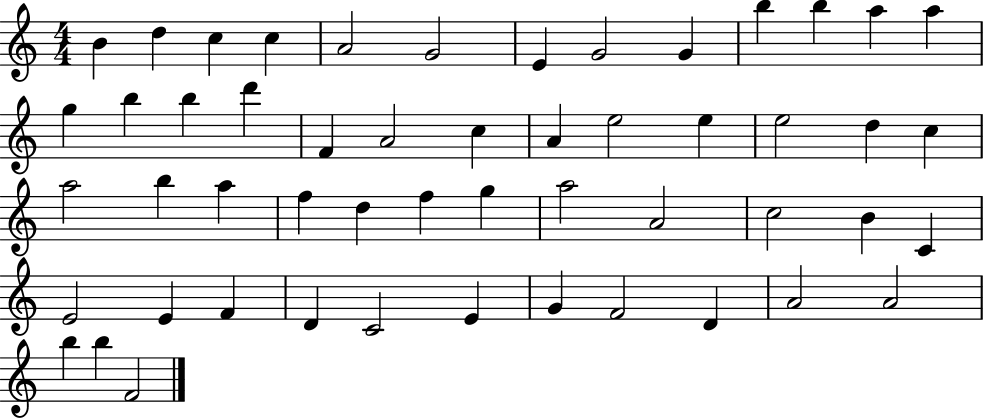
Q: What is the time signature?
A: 4/4